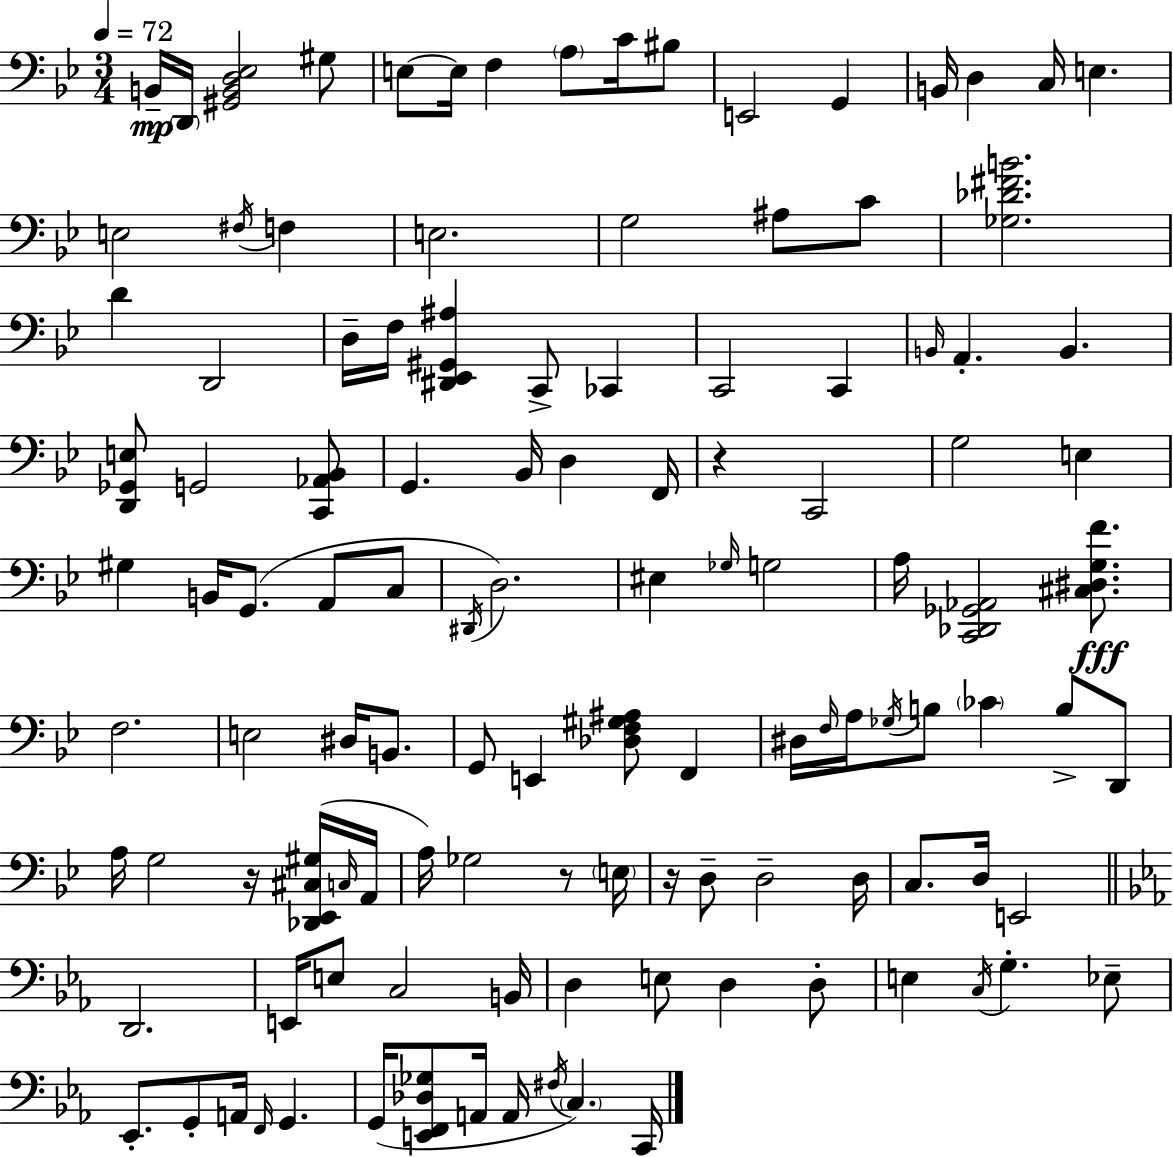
B2/s D2/s [G#2,B2,D3,Eb3]/h G#3/e E3/e E3/s F3/q A3/e C4/s B#3/e E2/h G2/q B2/s D3/q C3/s E3/q. E3/h {F#3/s} F3/q E3/h. G3/h A#3/e C4/e [Gb3,Db4,F#4,B4]/h. D4/q D2/h D3/s F3/s [D#2,Eb2,G#2,A#3]/q C2/e Cb2/q C2/h C2/q {B2/s} A2/q. B2/q. [D2,Gb2,E3]/e G2/h [C2,Ab2,Bb2]/e G2/q. Bb2/s D3/q F2/s R/q C2/h G3/h E3/q G#3/q B2/s G2/e. A2/e C3/e {D#2/s} D3/h. E#3/q {Gb3/s} G3/h A3/s [C2,Db2,Gb2,Ab2]/h [C#3,D#3,G3,F4]/e. F3/h. E3/h D#3/s B2/e. G2/e E2/q [Db3,F3,G#3,A#3]/e F2/q D#3/s {F3/s} A3/s {Gb3/s} B3/e Cb4/q B3/e D2/e A3/s G3/h R/s [Db2,Eb2,C#3,G#3]/s {C3/s} A2/s A3/s Gb3/h R/e E3/s R/s D3/e D3/h D3/s C3/e. D3/s E2/h D2/h. E2/s E3/e C3/h B2/s D3/q E3/e D3/q D3/e E3/q {C3/s} G3/q. Eb3/e Eb2/e. G2/e A2/s {F2/s} G2/q. G2/s [E2,F2,Db3,Gb3]/e A2/s A2/s {F#3/s} C3/q. C2/s